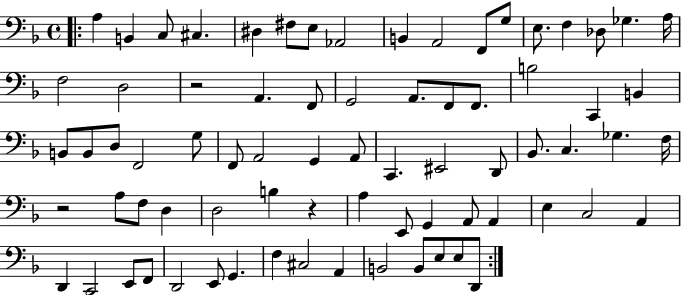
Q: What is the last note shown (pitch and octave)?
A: D2